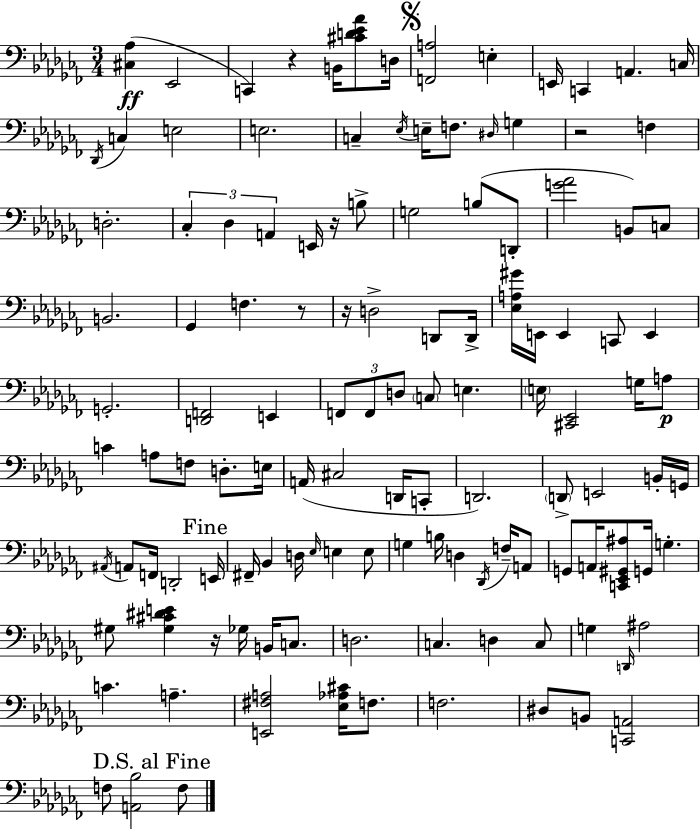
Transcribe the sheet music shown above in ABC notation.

X:1
T:
M:3/4
L:1/8
K:Abm clef=bass
(!ff![^C,A,]2 E,,4 | =C,,2) z2 =B,,/2 [^C=DEA] =D,/2 !segno!| [=F,,=A,]4 .=E,2 | =E,,/2 =C,,2 =A,,3 =C,/2 |
{/D,,/2} =C,2 =E,4 | =E,6 | !tenuto!=C,2 {/E,/2} !tenuto!=E,/2 =F,3/2 {^D,/2} =G,2 | z4 =F,2 |
.=D,6 | (3.C,2 D,2 =A,,2 =E,,/2 z/2 !accent!=B, | =G,4 (=B, .=D,, | [=GA]4 =B,,) =C, |
=B,,6 | G,,2 =F,3 z | z/2 !accent!=D,4 =D,, !accent!=D,,/2 | [E,=A,^G]/2 =E,,/2 =E,,2 =C,, =E,,2 |
.=G,,6 | [=D,,=F,,]4 =E,,2 | (3=F,, =F,, =D, =C, =E,3 | =E,/2 [^C,,_E,,]4 =G,/2 !p!=A, |
=C2 =A, =F, .=D,3/2 =E,/2 | (=A,,/2 ^C,4 =D,,/2 .=C,, | =D,,6) | !accent!=D,, =E,,4 .=B,,/2 =G,,/2 |
{/^A,,/2} =A,, =F,,/2 .=D,,4 =E,,/2 "^Fine"| !tenuto!^F,,/2 B,,2 =D,/2 {E,/2} =E,2 =E, | =G,2 =B,/2 =D,2 {/_D,,/2} !tenuto!=F,/2 =A,, | =G,, =A,,/2 [=C,,E,,^G,,^A,] =G,,/2 .=G,3 |
^G, [^G,^C^D=E]2 z/2 _G,/2 =B,,/2 =C,3/2 | =D,6 | =C,3 =D,2 =C, | =G,2 {=D,,/2} ^A,4 |
=C3 !tenuto!=A,3 | [=E,,^F,=A,]4 [_E,_A,^C]/2 =F,3/2 | =F,6 | ^D, =B,, [=C,,=A,,]4 |
=F, [=A,,B,]4 =F, "^D.S. al Fine"|]